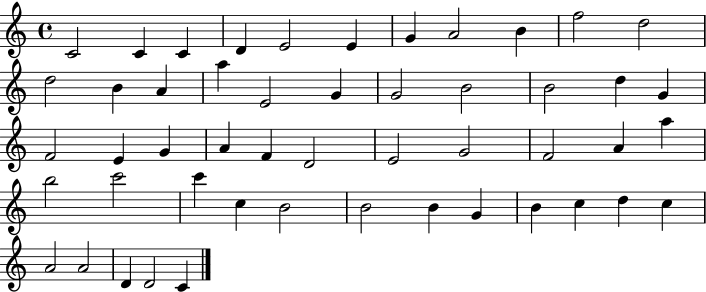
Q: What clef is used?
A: treble